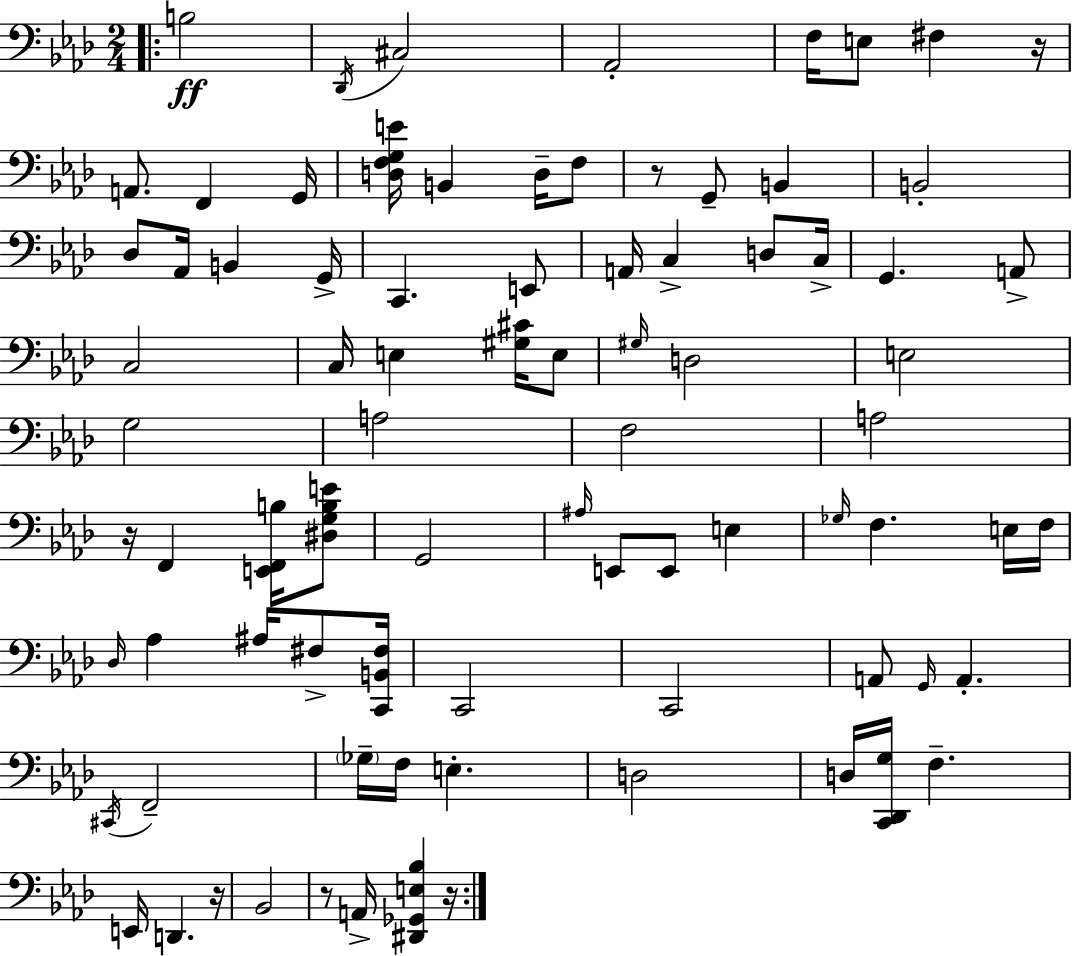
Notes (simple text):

B3/h {Db2/s} C#3/h Ab2/h F3/s E3/e F#3/q R/s A2/e. F2/q G2/s [D3,F3,G3,E4]/s B2/q D3/s F3/e R/e G2/e B2/q B2/h Db3/e Ab2/s B2/q G2/s C2/q. E2/e A2/s C3/q D3/e C3/s G2/q. A2/e C3/h C3/s E3/q [G#3,C#4]/s E3/e {G#3/s} D3/h E3/h G3/h A3/h F3/h A3/h R/s F2/q [E2,F2,B3]/s [D#3,G3,B3,E4]/e G2/h {A#3/s} E2/e E2/e E3/q {Gb3/s} F3/q. E3/s F3/s {Db3/s} Ab3/q A#3/s F#3/e [C2,B2,F#3]/s C2/h C2/h A2/e {G2/s} A2/q. {C#2/s} F2/h Gb3/s F3/s E3/q. D3/h D3/s [C2,Db2,G3]/s F3/q. E2/s D2/q. R/s Bb2/h R/e A2/s [D#2,Gb2,E3,Bb3]/q R/s